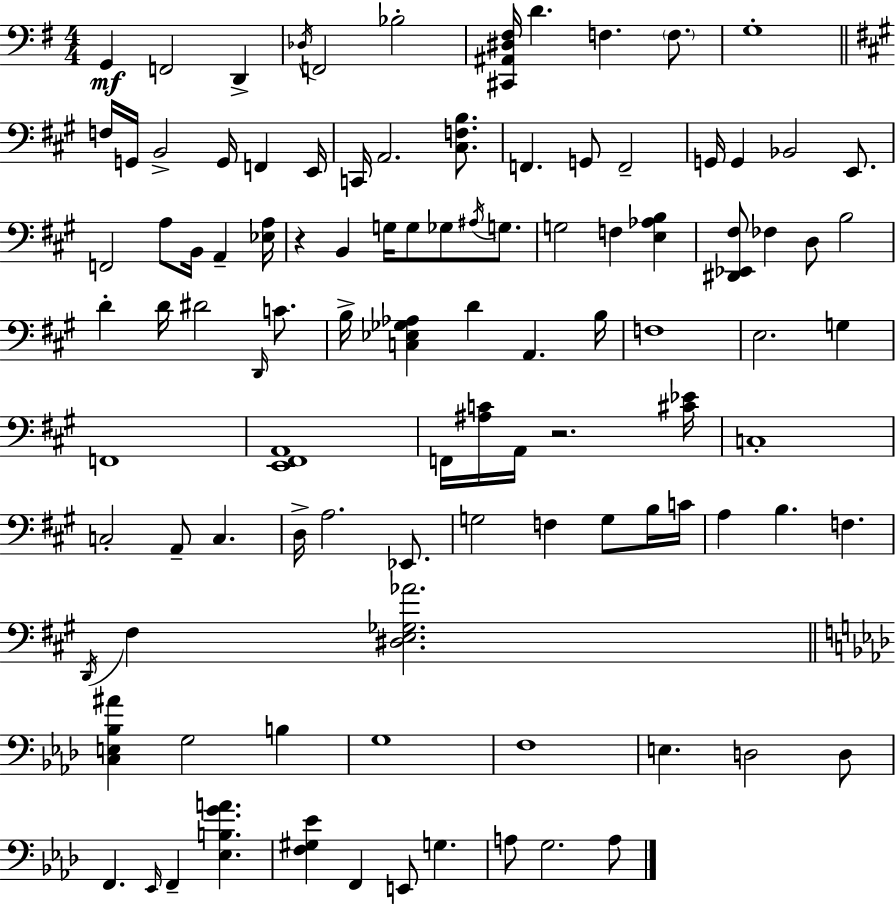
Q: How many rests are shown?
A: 2